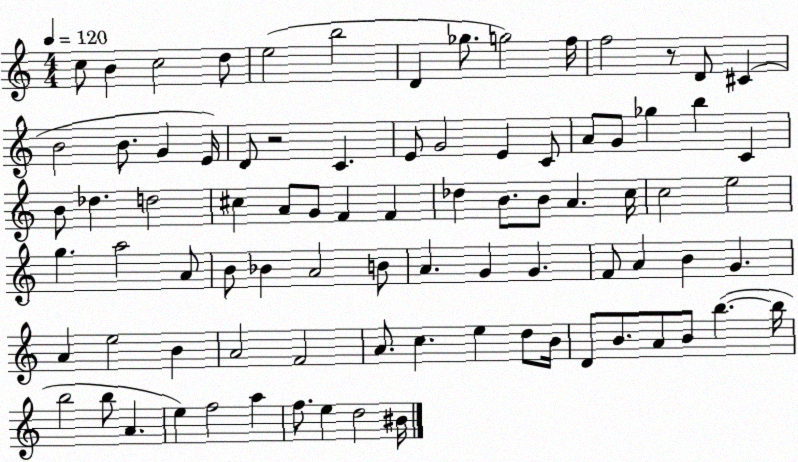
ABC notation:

X:1
T:
M:4/4
L:1/8
Q:1/4=120
K:C
c B2 c4 d | (e4 b4 | D2 _g3/2 =g4) f/2 | f4 z D (^C2 |
B4 B3/2 G2 E/2) | D z4 C3 | E G4 E2 C | A G _g2 b2 C2 |
B _d3 =d4 | ^c2 A G F2 F2 | _d2 B3/2 B A3 c/2 | c4 e4 |
g3 a4 A | B _B2 A4 =B | A3 G2 G3 | F A2 B2 G3 |
A2 e4 B2 | A4 F4 | A3/2 c3 e2 d B/2 | D B3/2 A B (b3- b/2 |
b4 b A3 | e2) f4 a2 | f3/2 e2 d4 ^B/2 |]